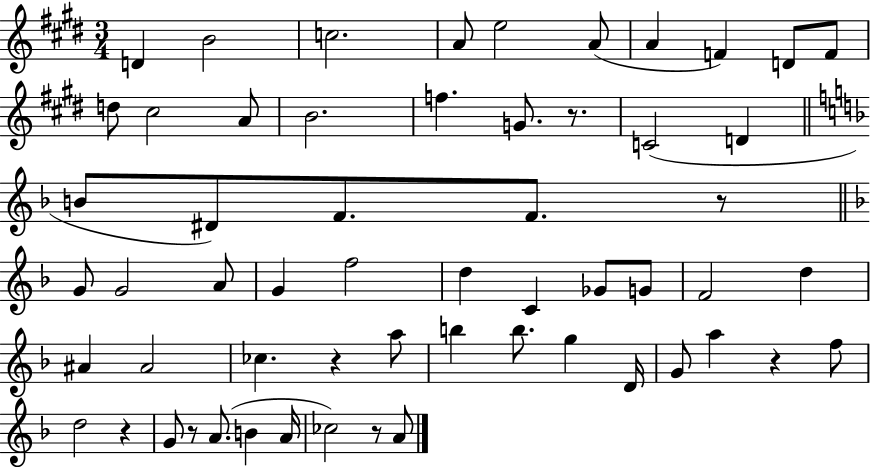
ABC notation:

X:1
T:
M:3/4
L:1/8
K:E
=D2 B4 | =c6 | A e4 (A | A2 =F2) =D =F |
=d c4 A | B6 | =f3 =G3/2 z3/2 | (=C4 =D2 ||
K:Dm
=B ^D) F3/2 F3/2 z ||
K:F
G G4 A | G2 f4 | d2 C2 _G =G | F4 d2 |
^A2 ^A4 | _c3 z2 a | =b2 =b3/2 g2 D/2 | G a2 z2 f |
d4 z2 | G z (A3/2 =B2 A/2 | _c4) z A |]